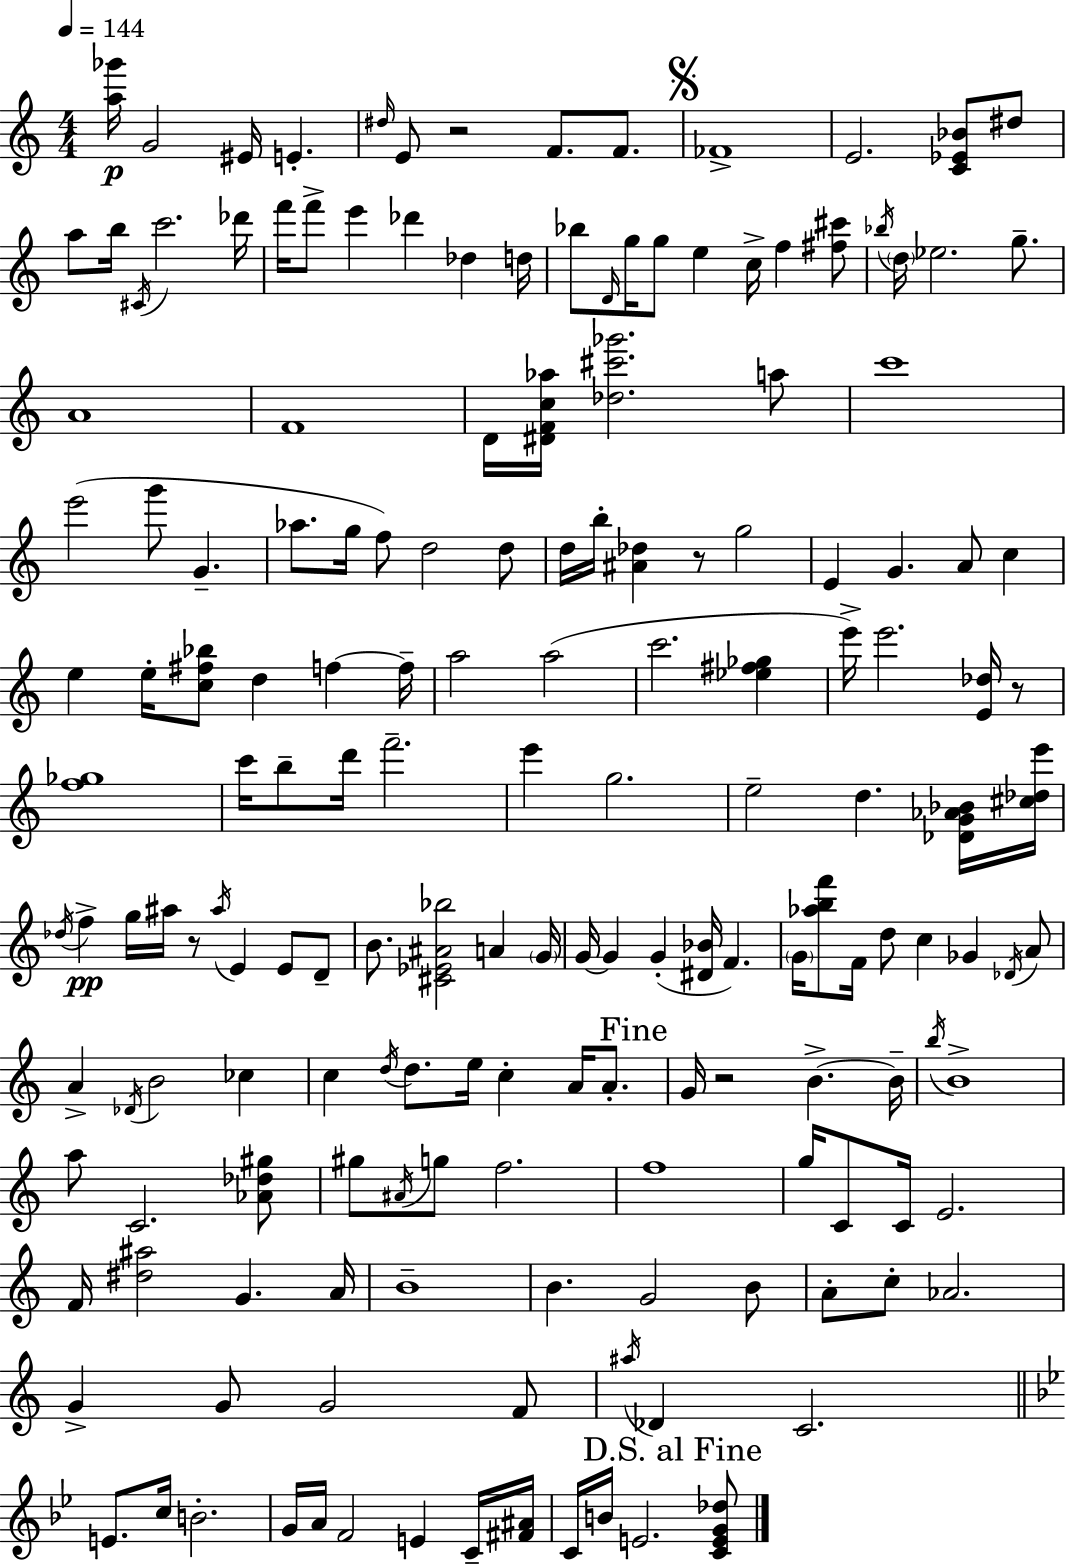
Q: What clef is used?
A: treble